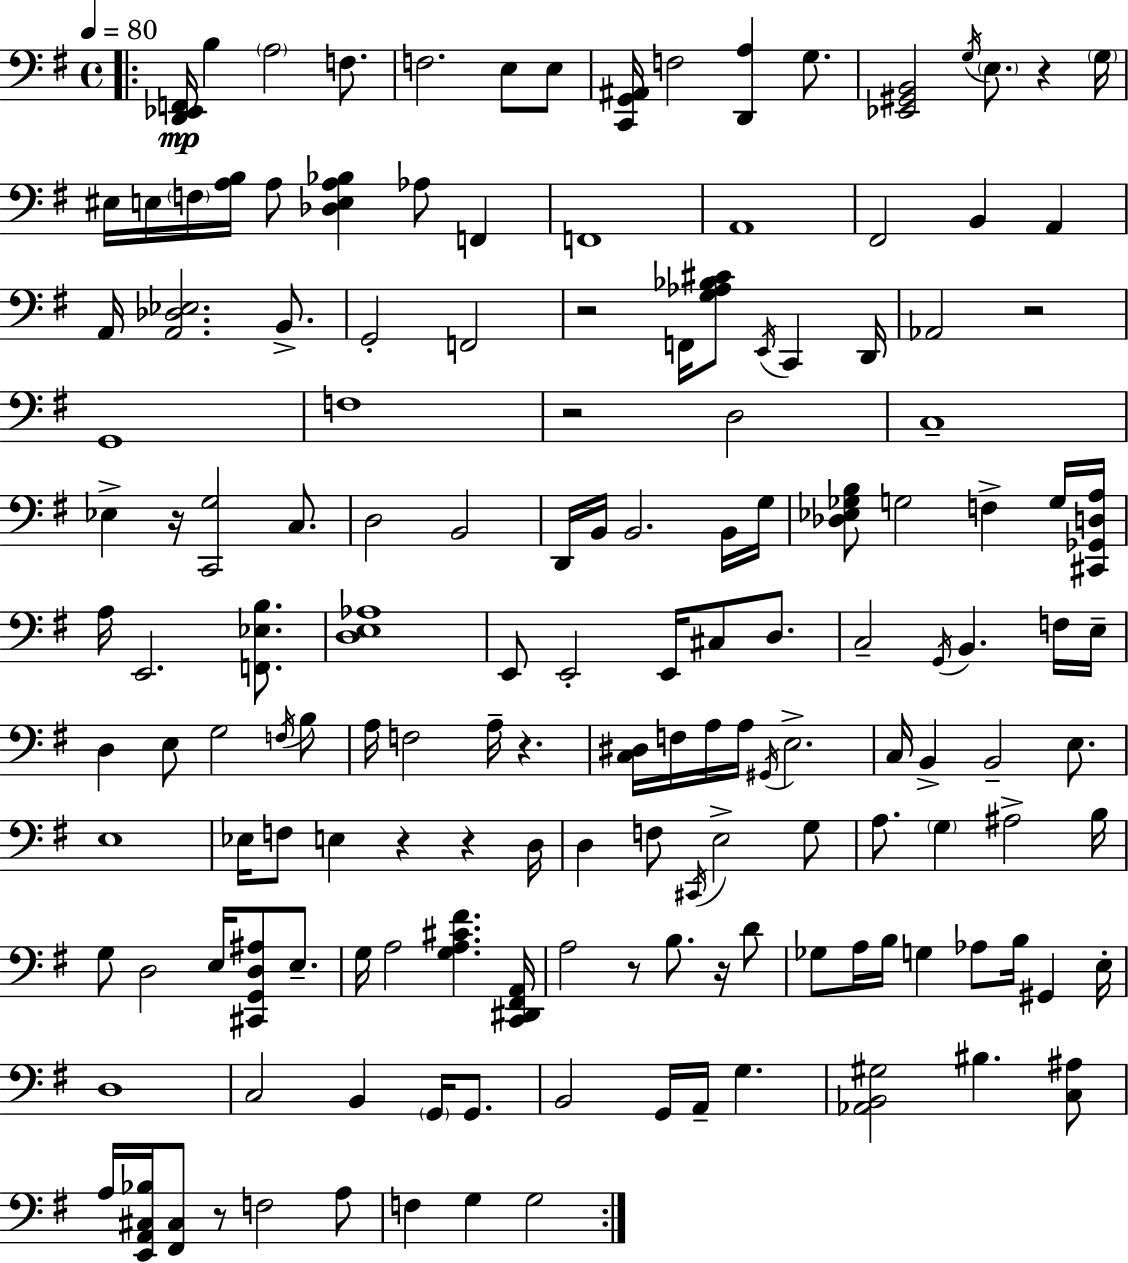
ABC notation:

X:1
T:
M:C
L:1/8
Q:1/4=80
K:G clef=bass
|: !mp![D,,_E,,=F,,]/2 B,2 A,4 =F,3/2 | =F,6 E, E, | [C,,G,,^A,,]/2 =F,4 [D,,=A,]2 G,3/2 | [_E,,^G,,B,,]4 {/=G,/2} =E,3/2 z2 =G,/2 |
^E,/2 =E,/2 =F,/2 [A,B,]/2 A, [_D,=E,A,_B,]2 _A, =F,,2 | =F,,8 | A,,8 | F,,4 B,,2 A,,2 |
A,,/2 [A,,_D,_E,]6 !accent!B,,3/2 | .G,,4 =F,,4 | z4 =F,,/2 [G,_A,_B,^C] {/E,,/2} =C,,2 D,,/2 | _A,,4 z4 |
G,,8 | =F,8 | z4 D,4 | !tenuto!C,8 |
!accent!_E,2 z/2 [C,,G,]4 C,3/2 | D,4 B,,4 | D,,/2 B,,/2 B,,6 B,,/2 G,/2 | [_D,_E,_G,B,] =G,4 !accent!=F,2 =G,/2 [^C,,_G,,=D,A,]/2 |
A,/2 E,,6 [=F,,_E,B,]3/2 | [D,E,_A,]8 | E,, .E,,4 E,,/2 ^C, D,3/2 | !tenuto!C,4 {/G,,/2} B,,3 =F,/2 !tenuto!E,/2 |
D,2 E, G,4 {/=F,/2} B, | A,/2 =F,4 !tenuto!A,/2 z3 | [C,^D,]/2 =F,/2 A,/2 A,/2 {/^G,,/2} !accent!E,6 | C,/2 !accent!B,,2 !tenuto!B,,4 E,3/2 |
E,8 | _E,/2 =F, =E,2 z2 z2 D,/2 | D,2 =F, {/^C,,/2} !accent!E,4 G, | A,3/2 G,2 !accent!^A,4 B,/2 |
G, D,4 E,/2 [^C,,G,,D,^A,] !tenuto!E,3/2 | G,/2 A,4 [G,A,^CF]3 [=C,,^D,,F,,A,,]/2 | A,4 z B,3/2 z/2 D | _G, A,/2 B,/2 =G,2 _A, B,/2 ^G,,2 .E,/2 |
D,8 | C,4 B,,2 G,,/2 G,,3/2 | B,,4 G,,/2 !tenuto!A,,/2 G,3 | [_A,,B,,^G,]4 ^B,3 [C,^A,] |
A,/2 [E,,A,,^C,_B,]/2 [F,,^C,] z =F,4 A, | =F,2 G,2 G,4 :|